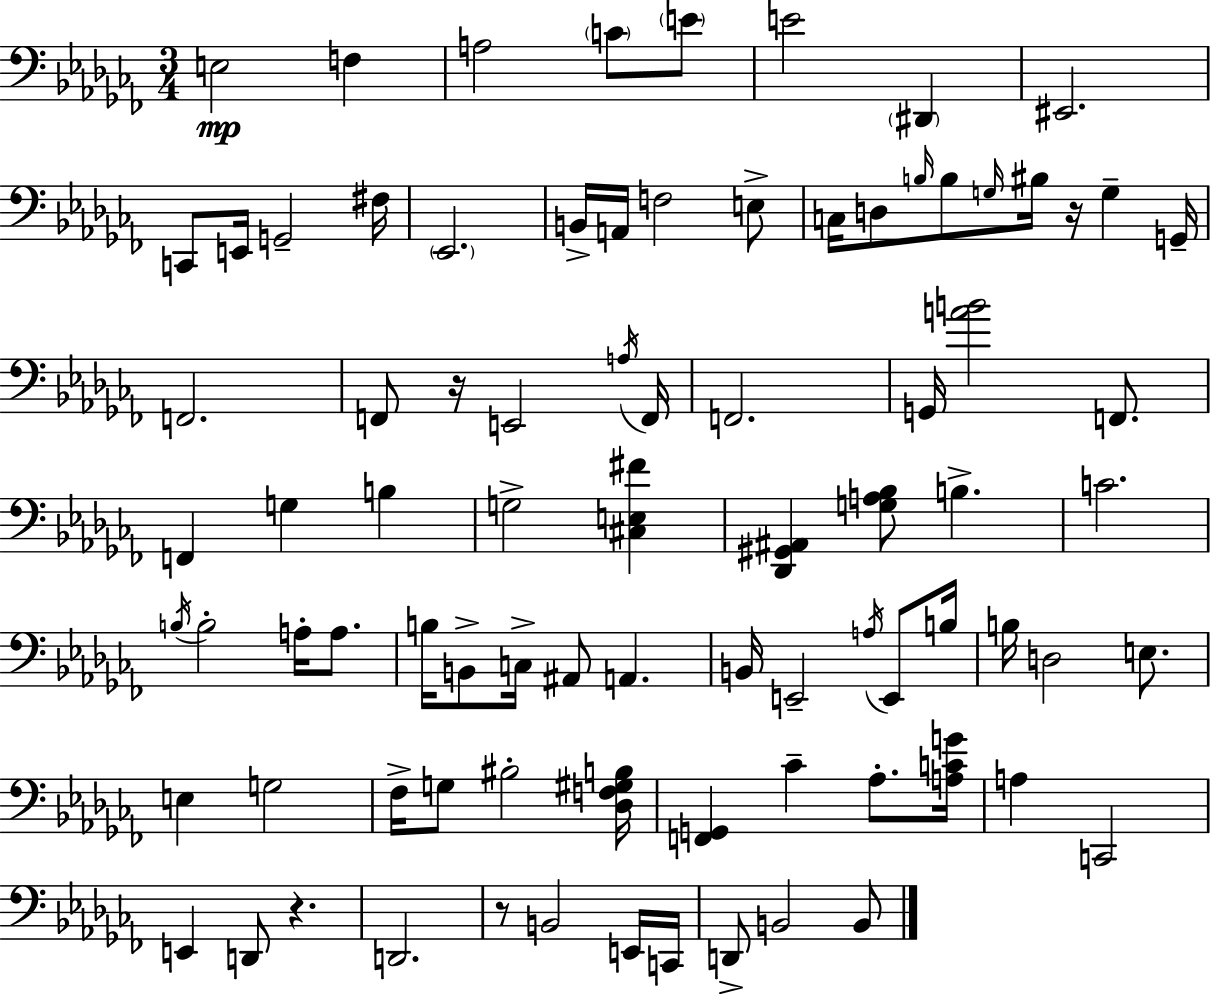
X:1
T:
M:3/4
L:1/8
K:Abm clef=bass
!mp!=E,4 =F,2 | =A,4 =C =E | =E4 ^D,,2 | ^E,,6 |
=C,, =E,,/2 !tenuto!=G,,4 ^F,/2 | E,,6 | !accent!=B,,/2 =A,,/2 =F,4 !accent!=E, | =C,/2 =D, {=B,/2} =B, {=G,/2} ^B,/2 z/2 !tenuto!=G,2 !tenuto!=G,,/2 |
=F,,6 | =F,, z/2 =E,,4 {/=A,/2} =F,,/2 | =F,,6 | =G,,/2 [=A=B]4 =F,,3/2 |
=F,,2 =G,2 =B,2 | !accent!=G,4 [^C,=E,^F]2 | [D,,^G,,^A,,]2 [=G,=A,B,] !accent!=B,3 | =C6 |
{/=B,/2} .=B,4 .=A,/2 =A,3/2 | =B,/2 !accent!=B,, !accent!=C,/2 ^A,, =A,,3 | =B,,/2 !tenuto!=E,,4 {/=A,/2} =E,, =B,/2 | =B,/2 =D,4 =E,3/2 |
=E,2 =G,4 | !accent!F,/2 =G, .^B,4 [D,=F,^G,=B,]/2 | [=F,,=G,,]2 !tenuto!C2 .A,3/2 [=A,=C=G]/2 | =A,2 =C,,4 |
=E,,2 =D,, z3 | =D,,6 | z =B,,4 =E,,/2 =C,,/2 | !accent!=D,, =B,,4 =B,, |]